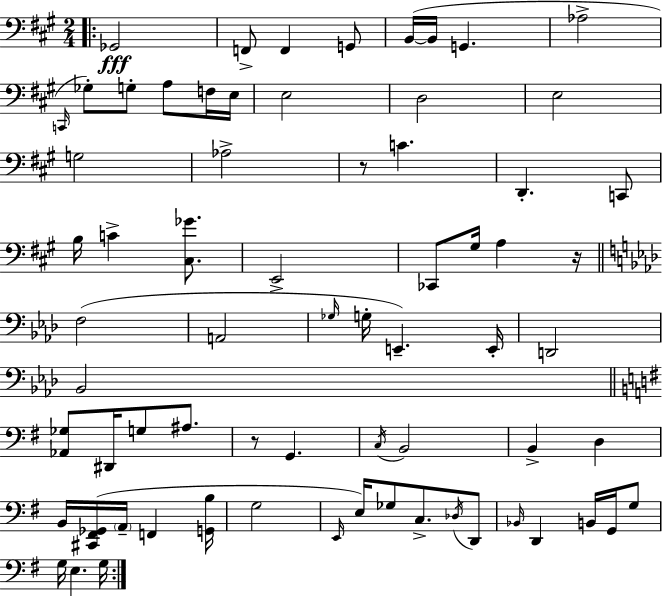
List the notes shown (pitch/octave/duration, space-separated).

Gb2/h F2/e F2/q G2/e B2/s B2/s G2/q. Ab3/h {C2/s} Gb3/e G3/e A3/e F3/s E3/s E3/h D3/h E3/h G3/h Ab3/h R/e C4/q. D2/q. C2/e B3/s C4/q [C#3,Gb4]/e. E2/h Cb2/e G#3/s A3/q R/s F3/h A2/h {Gb3/s} G3/s E2/q. E2/s D2/h Bb2/h [Ab2,Gb3]/e D#2/s G3/e A#3/e. R/e G2/q. {C3/s} B2/h B2/q D3/q B2/s [C#2,F#2,Gb2]/s A2/s F2/q [G2,B3]/s G3/h {E2/s} E3/s Gb3/e C3/e. {Db3/s} D2/e {Bb2/s} D2/q B2/s G2/s G3/e G3/s E3/q. G3/s